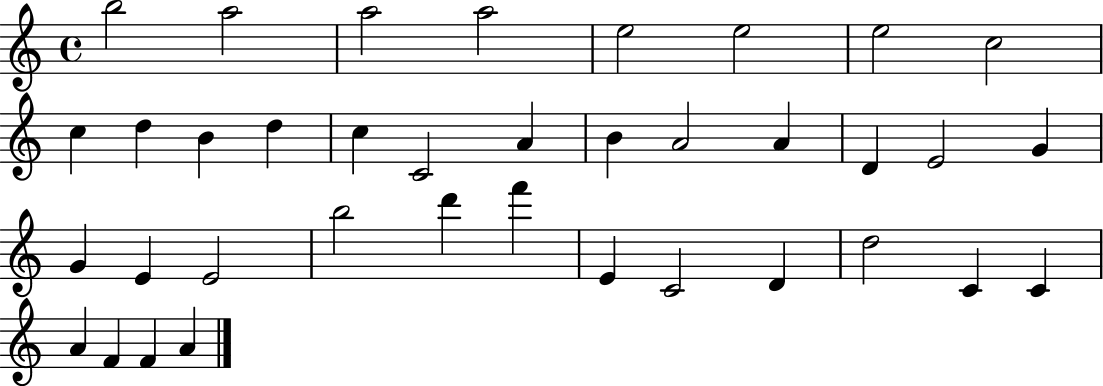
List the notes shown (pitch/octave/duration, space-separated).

B5/h A5/h A5/h A5/h E5/h E5/h E5/h C5/h C5/q D5/q B4/q D5/q C5/q C4/h A4/q B4/q A4/h A4/q D4/q E4/h G4/q G4/q E4/q E4/h B5/h D6/q F6/q E4/q C4/h D4/q D5/h C4/q C4/q A4/q F4/q F4/q A4/q